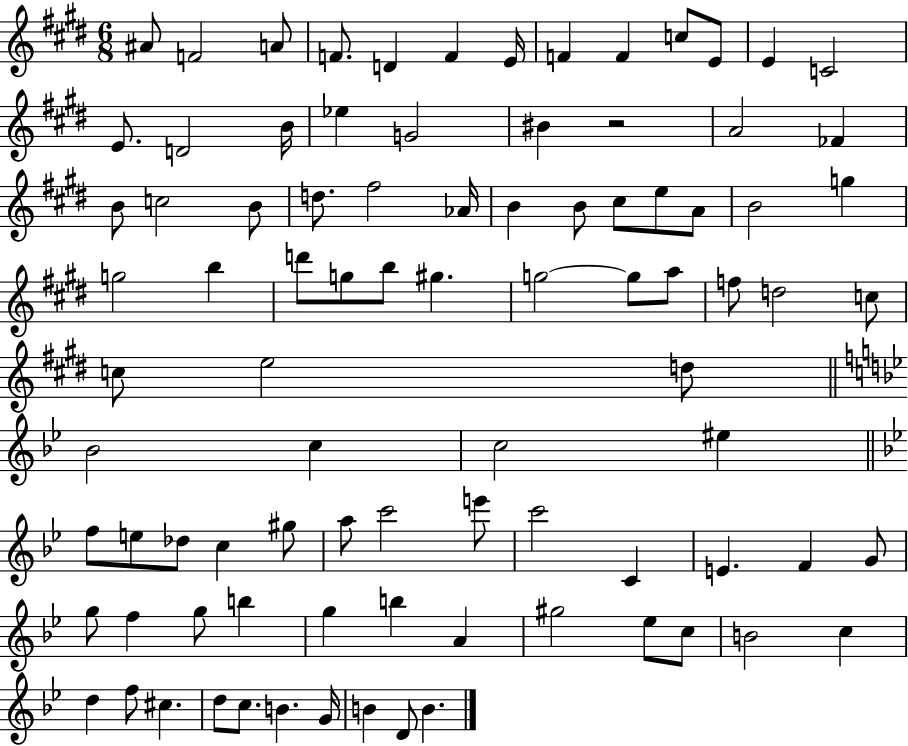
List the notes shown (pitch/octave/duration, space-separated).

A#4/e F4/h A4/e F4/e. D4/q F4/q E4/s F4/q F4/q C5/e E4/e E4/q C4/h E4/e. D4/h B4/s Eb5/q G4/h B#4/q R/h A4/h Fb4/q B4/e C5/h B4/e D5/e. F#5/h Ab4/s B4/q B4/e C#5/e E5/e A4/e B4/h G5/q G5/h B5/q D6/e G5/e B5/e G#5/q. G5/h G5/e A5/e F5/e D5/h C5/e C5/e E5/h D5/e Bb4/h C5/q C5/h E#5/q F5/e E5/e Db5/e C5/q G#5/e A5/e C6/h E6/e C6/h C4/q E4/q. F4/q G4/e G5/e F5/q G5/e B5/q G5/q B5/q A4/q G#5/h Eb5/e C5/e B4/h C5/q D5/q F5/e C#5/q. D5/e C5/e. B4/q. G4/s B4/q D4/e B4/q.